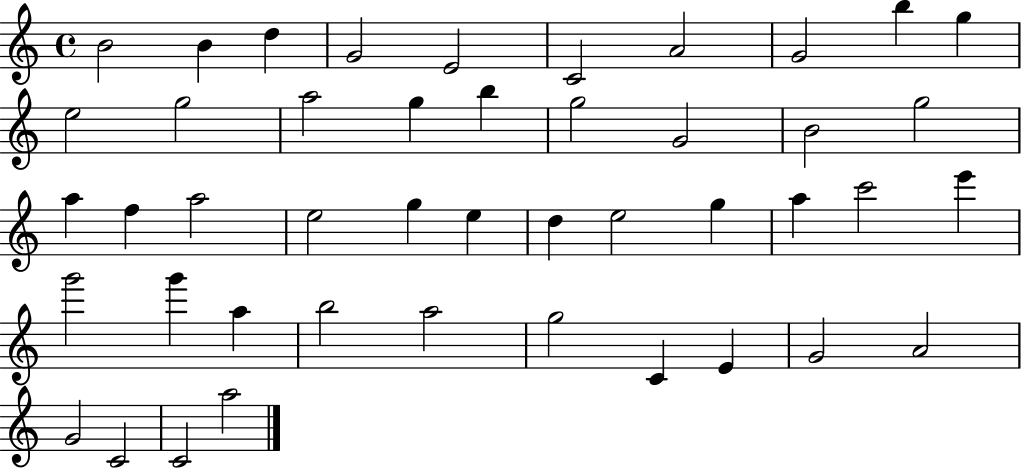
B4/h B4/q D5/q G4/h E4/h C4/h A4/h G4/h B5/q G5/q E5/h G5/h A5/h G5/q B5/q G5/h G4/h B4/h G5/h A5/q F5/q A5/h E5/h G5/q E5/q D5/q E5/h G5/q A5/q C6/h E6/q G6/h G6/q A5/q B5/h A5/h G5/h C4/q E4/q G4/h A4/h G4/h C4/h C4/h A5/h